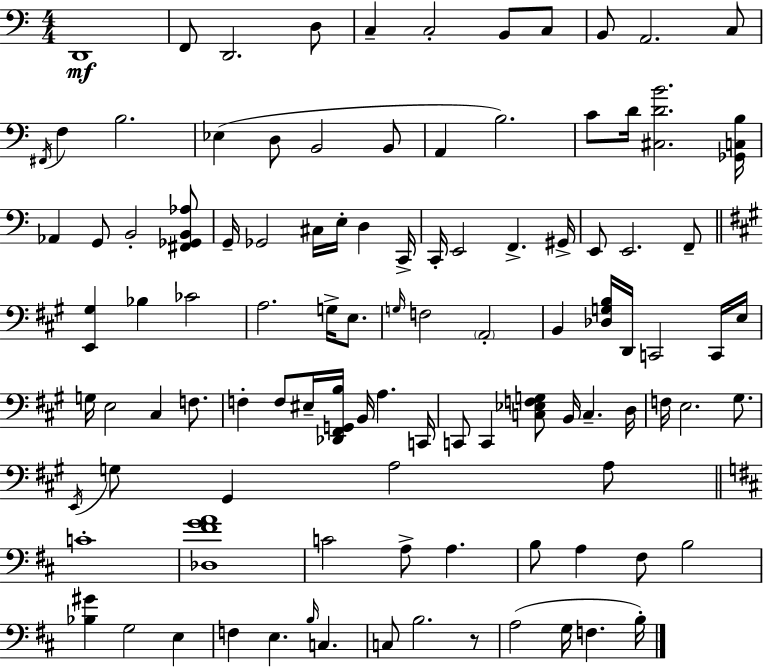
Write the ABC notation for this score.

X:1
T:
M:4/4
L:1/8
K:Am clef=bass
!mf!D,,8 | F,, D,,6 D, | !tenuto!C,2 .C,4 B,, C, | B,, A,,6 C, |
{/^F,,/2} =F,2 B,6 | (_E,2 D, B,,4 B,, | A,,2 B,6) | C D/2 [^C,DB]6 [_G,,=C,B,]/2 |
_A,,2 G,, .B,,4 [^F,,_G,,B,,_A,] | !tenuto!G,,/2 _G,,4 ^C,/2 .E,/2 D,2 !accent!=C,,/2 | .C,,/2 E,,4 !accent!F,,3 !accent!^G,,/2 | E,, E,,6 !tenuto!F,, ||
K:A clef=bass
[E,,G,]2 _B,2 _C4 | A,6 !accent!=G,/2 E,3/2 | {=G,/2} =F,4 .A,,4 | B,,2 [_D,=G,B,]/2 =D,,/2 =C,,4 =C,,/2 E,/2 |
=G,/2 E,4 C,2 =F,3/2 | .=F,2 =F, !tenuto!^E,/2 [_D,,^F,,=G,,B,]/2 B,,/2 A,3 =C,,/2 | =C,, =C,,2 [=C,_E,=F,=G,] B,,/2 !tenuto!=C,3 D,/2 | =F,/2 E,6 G,3/2 |
{/E,,/2} =G, ^G,,2 A,4 A, ||
K:D clef=bass
.=C8 | [_D,FGA]8 | =C4 !accent!A, A,3 | B, A,2 F, B,4 |
[_B,^G]2 =G,4 E,2 | =F,2 E,3 {B,/2} =C,3 | =C, B,6 z | (A,4 G,/2 =F,3 .B,/2) |]